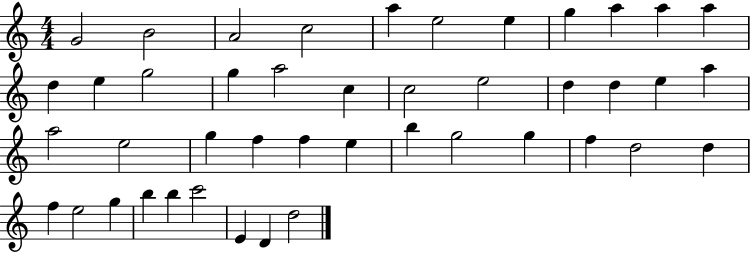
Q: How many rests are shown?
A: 0